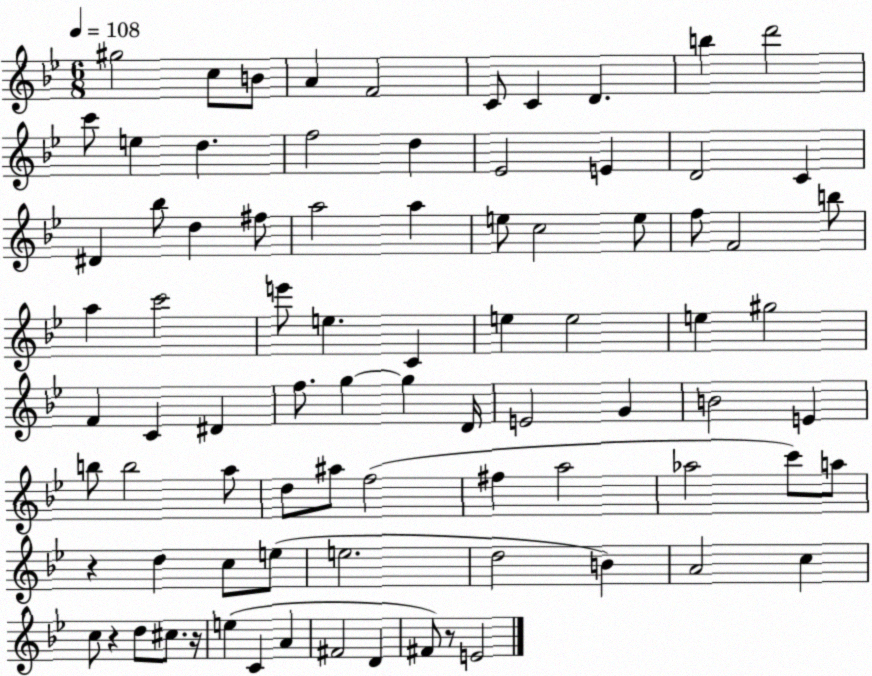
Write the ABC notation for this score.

X:1
T:
M:6/8
L:1/8
Q:1/4=108
K:Bb
^g4 c =B | A2 F4 | C C2 D3 | =b2 d'4 |
c' =e2 d3 | f4 d2 | E4 =E2 | D4 C2 |
^D2 b =d2 ^f | a4 a2 | =e c4 =e | f F4 =b |
a2 c'4 | =e' =e3 C2 | =e2 =e4 | =e2 ^g4 |
F2 C2 ^D2 | f3/2 g2- g2 D/2 | =E4 G2 | =B4 =E2 |
=b =b4 a | d ^a (f4 | ^f2 a4 | _a4 c') =a |
z2 d2 c (=e | =e6 | d4 =B2) | A4 c2 |
c z2 d ^c3/2 z/2 | (=e2 C2 A2 | ^F4 D2 | ^F) z =E4 |]